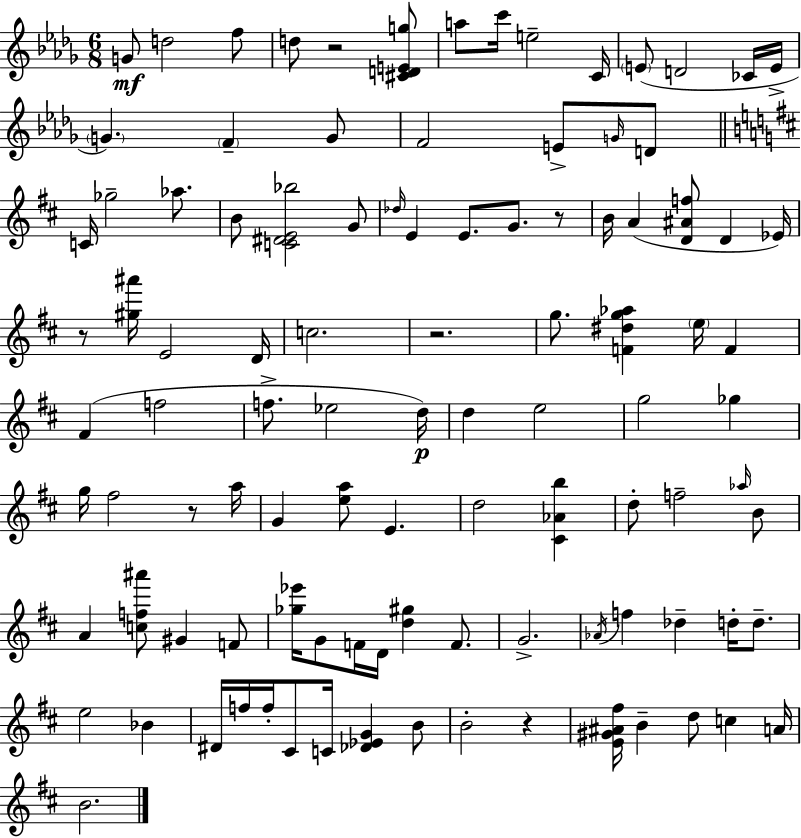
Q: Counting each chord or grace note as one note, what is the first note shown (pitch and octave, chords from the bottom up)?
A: G4